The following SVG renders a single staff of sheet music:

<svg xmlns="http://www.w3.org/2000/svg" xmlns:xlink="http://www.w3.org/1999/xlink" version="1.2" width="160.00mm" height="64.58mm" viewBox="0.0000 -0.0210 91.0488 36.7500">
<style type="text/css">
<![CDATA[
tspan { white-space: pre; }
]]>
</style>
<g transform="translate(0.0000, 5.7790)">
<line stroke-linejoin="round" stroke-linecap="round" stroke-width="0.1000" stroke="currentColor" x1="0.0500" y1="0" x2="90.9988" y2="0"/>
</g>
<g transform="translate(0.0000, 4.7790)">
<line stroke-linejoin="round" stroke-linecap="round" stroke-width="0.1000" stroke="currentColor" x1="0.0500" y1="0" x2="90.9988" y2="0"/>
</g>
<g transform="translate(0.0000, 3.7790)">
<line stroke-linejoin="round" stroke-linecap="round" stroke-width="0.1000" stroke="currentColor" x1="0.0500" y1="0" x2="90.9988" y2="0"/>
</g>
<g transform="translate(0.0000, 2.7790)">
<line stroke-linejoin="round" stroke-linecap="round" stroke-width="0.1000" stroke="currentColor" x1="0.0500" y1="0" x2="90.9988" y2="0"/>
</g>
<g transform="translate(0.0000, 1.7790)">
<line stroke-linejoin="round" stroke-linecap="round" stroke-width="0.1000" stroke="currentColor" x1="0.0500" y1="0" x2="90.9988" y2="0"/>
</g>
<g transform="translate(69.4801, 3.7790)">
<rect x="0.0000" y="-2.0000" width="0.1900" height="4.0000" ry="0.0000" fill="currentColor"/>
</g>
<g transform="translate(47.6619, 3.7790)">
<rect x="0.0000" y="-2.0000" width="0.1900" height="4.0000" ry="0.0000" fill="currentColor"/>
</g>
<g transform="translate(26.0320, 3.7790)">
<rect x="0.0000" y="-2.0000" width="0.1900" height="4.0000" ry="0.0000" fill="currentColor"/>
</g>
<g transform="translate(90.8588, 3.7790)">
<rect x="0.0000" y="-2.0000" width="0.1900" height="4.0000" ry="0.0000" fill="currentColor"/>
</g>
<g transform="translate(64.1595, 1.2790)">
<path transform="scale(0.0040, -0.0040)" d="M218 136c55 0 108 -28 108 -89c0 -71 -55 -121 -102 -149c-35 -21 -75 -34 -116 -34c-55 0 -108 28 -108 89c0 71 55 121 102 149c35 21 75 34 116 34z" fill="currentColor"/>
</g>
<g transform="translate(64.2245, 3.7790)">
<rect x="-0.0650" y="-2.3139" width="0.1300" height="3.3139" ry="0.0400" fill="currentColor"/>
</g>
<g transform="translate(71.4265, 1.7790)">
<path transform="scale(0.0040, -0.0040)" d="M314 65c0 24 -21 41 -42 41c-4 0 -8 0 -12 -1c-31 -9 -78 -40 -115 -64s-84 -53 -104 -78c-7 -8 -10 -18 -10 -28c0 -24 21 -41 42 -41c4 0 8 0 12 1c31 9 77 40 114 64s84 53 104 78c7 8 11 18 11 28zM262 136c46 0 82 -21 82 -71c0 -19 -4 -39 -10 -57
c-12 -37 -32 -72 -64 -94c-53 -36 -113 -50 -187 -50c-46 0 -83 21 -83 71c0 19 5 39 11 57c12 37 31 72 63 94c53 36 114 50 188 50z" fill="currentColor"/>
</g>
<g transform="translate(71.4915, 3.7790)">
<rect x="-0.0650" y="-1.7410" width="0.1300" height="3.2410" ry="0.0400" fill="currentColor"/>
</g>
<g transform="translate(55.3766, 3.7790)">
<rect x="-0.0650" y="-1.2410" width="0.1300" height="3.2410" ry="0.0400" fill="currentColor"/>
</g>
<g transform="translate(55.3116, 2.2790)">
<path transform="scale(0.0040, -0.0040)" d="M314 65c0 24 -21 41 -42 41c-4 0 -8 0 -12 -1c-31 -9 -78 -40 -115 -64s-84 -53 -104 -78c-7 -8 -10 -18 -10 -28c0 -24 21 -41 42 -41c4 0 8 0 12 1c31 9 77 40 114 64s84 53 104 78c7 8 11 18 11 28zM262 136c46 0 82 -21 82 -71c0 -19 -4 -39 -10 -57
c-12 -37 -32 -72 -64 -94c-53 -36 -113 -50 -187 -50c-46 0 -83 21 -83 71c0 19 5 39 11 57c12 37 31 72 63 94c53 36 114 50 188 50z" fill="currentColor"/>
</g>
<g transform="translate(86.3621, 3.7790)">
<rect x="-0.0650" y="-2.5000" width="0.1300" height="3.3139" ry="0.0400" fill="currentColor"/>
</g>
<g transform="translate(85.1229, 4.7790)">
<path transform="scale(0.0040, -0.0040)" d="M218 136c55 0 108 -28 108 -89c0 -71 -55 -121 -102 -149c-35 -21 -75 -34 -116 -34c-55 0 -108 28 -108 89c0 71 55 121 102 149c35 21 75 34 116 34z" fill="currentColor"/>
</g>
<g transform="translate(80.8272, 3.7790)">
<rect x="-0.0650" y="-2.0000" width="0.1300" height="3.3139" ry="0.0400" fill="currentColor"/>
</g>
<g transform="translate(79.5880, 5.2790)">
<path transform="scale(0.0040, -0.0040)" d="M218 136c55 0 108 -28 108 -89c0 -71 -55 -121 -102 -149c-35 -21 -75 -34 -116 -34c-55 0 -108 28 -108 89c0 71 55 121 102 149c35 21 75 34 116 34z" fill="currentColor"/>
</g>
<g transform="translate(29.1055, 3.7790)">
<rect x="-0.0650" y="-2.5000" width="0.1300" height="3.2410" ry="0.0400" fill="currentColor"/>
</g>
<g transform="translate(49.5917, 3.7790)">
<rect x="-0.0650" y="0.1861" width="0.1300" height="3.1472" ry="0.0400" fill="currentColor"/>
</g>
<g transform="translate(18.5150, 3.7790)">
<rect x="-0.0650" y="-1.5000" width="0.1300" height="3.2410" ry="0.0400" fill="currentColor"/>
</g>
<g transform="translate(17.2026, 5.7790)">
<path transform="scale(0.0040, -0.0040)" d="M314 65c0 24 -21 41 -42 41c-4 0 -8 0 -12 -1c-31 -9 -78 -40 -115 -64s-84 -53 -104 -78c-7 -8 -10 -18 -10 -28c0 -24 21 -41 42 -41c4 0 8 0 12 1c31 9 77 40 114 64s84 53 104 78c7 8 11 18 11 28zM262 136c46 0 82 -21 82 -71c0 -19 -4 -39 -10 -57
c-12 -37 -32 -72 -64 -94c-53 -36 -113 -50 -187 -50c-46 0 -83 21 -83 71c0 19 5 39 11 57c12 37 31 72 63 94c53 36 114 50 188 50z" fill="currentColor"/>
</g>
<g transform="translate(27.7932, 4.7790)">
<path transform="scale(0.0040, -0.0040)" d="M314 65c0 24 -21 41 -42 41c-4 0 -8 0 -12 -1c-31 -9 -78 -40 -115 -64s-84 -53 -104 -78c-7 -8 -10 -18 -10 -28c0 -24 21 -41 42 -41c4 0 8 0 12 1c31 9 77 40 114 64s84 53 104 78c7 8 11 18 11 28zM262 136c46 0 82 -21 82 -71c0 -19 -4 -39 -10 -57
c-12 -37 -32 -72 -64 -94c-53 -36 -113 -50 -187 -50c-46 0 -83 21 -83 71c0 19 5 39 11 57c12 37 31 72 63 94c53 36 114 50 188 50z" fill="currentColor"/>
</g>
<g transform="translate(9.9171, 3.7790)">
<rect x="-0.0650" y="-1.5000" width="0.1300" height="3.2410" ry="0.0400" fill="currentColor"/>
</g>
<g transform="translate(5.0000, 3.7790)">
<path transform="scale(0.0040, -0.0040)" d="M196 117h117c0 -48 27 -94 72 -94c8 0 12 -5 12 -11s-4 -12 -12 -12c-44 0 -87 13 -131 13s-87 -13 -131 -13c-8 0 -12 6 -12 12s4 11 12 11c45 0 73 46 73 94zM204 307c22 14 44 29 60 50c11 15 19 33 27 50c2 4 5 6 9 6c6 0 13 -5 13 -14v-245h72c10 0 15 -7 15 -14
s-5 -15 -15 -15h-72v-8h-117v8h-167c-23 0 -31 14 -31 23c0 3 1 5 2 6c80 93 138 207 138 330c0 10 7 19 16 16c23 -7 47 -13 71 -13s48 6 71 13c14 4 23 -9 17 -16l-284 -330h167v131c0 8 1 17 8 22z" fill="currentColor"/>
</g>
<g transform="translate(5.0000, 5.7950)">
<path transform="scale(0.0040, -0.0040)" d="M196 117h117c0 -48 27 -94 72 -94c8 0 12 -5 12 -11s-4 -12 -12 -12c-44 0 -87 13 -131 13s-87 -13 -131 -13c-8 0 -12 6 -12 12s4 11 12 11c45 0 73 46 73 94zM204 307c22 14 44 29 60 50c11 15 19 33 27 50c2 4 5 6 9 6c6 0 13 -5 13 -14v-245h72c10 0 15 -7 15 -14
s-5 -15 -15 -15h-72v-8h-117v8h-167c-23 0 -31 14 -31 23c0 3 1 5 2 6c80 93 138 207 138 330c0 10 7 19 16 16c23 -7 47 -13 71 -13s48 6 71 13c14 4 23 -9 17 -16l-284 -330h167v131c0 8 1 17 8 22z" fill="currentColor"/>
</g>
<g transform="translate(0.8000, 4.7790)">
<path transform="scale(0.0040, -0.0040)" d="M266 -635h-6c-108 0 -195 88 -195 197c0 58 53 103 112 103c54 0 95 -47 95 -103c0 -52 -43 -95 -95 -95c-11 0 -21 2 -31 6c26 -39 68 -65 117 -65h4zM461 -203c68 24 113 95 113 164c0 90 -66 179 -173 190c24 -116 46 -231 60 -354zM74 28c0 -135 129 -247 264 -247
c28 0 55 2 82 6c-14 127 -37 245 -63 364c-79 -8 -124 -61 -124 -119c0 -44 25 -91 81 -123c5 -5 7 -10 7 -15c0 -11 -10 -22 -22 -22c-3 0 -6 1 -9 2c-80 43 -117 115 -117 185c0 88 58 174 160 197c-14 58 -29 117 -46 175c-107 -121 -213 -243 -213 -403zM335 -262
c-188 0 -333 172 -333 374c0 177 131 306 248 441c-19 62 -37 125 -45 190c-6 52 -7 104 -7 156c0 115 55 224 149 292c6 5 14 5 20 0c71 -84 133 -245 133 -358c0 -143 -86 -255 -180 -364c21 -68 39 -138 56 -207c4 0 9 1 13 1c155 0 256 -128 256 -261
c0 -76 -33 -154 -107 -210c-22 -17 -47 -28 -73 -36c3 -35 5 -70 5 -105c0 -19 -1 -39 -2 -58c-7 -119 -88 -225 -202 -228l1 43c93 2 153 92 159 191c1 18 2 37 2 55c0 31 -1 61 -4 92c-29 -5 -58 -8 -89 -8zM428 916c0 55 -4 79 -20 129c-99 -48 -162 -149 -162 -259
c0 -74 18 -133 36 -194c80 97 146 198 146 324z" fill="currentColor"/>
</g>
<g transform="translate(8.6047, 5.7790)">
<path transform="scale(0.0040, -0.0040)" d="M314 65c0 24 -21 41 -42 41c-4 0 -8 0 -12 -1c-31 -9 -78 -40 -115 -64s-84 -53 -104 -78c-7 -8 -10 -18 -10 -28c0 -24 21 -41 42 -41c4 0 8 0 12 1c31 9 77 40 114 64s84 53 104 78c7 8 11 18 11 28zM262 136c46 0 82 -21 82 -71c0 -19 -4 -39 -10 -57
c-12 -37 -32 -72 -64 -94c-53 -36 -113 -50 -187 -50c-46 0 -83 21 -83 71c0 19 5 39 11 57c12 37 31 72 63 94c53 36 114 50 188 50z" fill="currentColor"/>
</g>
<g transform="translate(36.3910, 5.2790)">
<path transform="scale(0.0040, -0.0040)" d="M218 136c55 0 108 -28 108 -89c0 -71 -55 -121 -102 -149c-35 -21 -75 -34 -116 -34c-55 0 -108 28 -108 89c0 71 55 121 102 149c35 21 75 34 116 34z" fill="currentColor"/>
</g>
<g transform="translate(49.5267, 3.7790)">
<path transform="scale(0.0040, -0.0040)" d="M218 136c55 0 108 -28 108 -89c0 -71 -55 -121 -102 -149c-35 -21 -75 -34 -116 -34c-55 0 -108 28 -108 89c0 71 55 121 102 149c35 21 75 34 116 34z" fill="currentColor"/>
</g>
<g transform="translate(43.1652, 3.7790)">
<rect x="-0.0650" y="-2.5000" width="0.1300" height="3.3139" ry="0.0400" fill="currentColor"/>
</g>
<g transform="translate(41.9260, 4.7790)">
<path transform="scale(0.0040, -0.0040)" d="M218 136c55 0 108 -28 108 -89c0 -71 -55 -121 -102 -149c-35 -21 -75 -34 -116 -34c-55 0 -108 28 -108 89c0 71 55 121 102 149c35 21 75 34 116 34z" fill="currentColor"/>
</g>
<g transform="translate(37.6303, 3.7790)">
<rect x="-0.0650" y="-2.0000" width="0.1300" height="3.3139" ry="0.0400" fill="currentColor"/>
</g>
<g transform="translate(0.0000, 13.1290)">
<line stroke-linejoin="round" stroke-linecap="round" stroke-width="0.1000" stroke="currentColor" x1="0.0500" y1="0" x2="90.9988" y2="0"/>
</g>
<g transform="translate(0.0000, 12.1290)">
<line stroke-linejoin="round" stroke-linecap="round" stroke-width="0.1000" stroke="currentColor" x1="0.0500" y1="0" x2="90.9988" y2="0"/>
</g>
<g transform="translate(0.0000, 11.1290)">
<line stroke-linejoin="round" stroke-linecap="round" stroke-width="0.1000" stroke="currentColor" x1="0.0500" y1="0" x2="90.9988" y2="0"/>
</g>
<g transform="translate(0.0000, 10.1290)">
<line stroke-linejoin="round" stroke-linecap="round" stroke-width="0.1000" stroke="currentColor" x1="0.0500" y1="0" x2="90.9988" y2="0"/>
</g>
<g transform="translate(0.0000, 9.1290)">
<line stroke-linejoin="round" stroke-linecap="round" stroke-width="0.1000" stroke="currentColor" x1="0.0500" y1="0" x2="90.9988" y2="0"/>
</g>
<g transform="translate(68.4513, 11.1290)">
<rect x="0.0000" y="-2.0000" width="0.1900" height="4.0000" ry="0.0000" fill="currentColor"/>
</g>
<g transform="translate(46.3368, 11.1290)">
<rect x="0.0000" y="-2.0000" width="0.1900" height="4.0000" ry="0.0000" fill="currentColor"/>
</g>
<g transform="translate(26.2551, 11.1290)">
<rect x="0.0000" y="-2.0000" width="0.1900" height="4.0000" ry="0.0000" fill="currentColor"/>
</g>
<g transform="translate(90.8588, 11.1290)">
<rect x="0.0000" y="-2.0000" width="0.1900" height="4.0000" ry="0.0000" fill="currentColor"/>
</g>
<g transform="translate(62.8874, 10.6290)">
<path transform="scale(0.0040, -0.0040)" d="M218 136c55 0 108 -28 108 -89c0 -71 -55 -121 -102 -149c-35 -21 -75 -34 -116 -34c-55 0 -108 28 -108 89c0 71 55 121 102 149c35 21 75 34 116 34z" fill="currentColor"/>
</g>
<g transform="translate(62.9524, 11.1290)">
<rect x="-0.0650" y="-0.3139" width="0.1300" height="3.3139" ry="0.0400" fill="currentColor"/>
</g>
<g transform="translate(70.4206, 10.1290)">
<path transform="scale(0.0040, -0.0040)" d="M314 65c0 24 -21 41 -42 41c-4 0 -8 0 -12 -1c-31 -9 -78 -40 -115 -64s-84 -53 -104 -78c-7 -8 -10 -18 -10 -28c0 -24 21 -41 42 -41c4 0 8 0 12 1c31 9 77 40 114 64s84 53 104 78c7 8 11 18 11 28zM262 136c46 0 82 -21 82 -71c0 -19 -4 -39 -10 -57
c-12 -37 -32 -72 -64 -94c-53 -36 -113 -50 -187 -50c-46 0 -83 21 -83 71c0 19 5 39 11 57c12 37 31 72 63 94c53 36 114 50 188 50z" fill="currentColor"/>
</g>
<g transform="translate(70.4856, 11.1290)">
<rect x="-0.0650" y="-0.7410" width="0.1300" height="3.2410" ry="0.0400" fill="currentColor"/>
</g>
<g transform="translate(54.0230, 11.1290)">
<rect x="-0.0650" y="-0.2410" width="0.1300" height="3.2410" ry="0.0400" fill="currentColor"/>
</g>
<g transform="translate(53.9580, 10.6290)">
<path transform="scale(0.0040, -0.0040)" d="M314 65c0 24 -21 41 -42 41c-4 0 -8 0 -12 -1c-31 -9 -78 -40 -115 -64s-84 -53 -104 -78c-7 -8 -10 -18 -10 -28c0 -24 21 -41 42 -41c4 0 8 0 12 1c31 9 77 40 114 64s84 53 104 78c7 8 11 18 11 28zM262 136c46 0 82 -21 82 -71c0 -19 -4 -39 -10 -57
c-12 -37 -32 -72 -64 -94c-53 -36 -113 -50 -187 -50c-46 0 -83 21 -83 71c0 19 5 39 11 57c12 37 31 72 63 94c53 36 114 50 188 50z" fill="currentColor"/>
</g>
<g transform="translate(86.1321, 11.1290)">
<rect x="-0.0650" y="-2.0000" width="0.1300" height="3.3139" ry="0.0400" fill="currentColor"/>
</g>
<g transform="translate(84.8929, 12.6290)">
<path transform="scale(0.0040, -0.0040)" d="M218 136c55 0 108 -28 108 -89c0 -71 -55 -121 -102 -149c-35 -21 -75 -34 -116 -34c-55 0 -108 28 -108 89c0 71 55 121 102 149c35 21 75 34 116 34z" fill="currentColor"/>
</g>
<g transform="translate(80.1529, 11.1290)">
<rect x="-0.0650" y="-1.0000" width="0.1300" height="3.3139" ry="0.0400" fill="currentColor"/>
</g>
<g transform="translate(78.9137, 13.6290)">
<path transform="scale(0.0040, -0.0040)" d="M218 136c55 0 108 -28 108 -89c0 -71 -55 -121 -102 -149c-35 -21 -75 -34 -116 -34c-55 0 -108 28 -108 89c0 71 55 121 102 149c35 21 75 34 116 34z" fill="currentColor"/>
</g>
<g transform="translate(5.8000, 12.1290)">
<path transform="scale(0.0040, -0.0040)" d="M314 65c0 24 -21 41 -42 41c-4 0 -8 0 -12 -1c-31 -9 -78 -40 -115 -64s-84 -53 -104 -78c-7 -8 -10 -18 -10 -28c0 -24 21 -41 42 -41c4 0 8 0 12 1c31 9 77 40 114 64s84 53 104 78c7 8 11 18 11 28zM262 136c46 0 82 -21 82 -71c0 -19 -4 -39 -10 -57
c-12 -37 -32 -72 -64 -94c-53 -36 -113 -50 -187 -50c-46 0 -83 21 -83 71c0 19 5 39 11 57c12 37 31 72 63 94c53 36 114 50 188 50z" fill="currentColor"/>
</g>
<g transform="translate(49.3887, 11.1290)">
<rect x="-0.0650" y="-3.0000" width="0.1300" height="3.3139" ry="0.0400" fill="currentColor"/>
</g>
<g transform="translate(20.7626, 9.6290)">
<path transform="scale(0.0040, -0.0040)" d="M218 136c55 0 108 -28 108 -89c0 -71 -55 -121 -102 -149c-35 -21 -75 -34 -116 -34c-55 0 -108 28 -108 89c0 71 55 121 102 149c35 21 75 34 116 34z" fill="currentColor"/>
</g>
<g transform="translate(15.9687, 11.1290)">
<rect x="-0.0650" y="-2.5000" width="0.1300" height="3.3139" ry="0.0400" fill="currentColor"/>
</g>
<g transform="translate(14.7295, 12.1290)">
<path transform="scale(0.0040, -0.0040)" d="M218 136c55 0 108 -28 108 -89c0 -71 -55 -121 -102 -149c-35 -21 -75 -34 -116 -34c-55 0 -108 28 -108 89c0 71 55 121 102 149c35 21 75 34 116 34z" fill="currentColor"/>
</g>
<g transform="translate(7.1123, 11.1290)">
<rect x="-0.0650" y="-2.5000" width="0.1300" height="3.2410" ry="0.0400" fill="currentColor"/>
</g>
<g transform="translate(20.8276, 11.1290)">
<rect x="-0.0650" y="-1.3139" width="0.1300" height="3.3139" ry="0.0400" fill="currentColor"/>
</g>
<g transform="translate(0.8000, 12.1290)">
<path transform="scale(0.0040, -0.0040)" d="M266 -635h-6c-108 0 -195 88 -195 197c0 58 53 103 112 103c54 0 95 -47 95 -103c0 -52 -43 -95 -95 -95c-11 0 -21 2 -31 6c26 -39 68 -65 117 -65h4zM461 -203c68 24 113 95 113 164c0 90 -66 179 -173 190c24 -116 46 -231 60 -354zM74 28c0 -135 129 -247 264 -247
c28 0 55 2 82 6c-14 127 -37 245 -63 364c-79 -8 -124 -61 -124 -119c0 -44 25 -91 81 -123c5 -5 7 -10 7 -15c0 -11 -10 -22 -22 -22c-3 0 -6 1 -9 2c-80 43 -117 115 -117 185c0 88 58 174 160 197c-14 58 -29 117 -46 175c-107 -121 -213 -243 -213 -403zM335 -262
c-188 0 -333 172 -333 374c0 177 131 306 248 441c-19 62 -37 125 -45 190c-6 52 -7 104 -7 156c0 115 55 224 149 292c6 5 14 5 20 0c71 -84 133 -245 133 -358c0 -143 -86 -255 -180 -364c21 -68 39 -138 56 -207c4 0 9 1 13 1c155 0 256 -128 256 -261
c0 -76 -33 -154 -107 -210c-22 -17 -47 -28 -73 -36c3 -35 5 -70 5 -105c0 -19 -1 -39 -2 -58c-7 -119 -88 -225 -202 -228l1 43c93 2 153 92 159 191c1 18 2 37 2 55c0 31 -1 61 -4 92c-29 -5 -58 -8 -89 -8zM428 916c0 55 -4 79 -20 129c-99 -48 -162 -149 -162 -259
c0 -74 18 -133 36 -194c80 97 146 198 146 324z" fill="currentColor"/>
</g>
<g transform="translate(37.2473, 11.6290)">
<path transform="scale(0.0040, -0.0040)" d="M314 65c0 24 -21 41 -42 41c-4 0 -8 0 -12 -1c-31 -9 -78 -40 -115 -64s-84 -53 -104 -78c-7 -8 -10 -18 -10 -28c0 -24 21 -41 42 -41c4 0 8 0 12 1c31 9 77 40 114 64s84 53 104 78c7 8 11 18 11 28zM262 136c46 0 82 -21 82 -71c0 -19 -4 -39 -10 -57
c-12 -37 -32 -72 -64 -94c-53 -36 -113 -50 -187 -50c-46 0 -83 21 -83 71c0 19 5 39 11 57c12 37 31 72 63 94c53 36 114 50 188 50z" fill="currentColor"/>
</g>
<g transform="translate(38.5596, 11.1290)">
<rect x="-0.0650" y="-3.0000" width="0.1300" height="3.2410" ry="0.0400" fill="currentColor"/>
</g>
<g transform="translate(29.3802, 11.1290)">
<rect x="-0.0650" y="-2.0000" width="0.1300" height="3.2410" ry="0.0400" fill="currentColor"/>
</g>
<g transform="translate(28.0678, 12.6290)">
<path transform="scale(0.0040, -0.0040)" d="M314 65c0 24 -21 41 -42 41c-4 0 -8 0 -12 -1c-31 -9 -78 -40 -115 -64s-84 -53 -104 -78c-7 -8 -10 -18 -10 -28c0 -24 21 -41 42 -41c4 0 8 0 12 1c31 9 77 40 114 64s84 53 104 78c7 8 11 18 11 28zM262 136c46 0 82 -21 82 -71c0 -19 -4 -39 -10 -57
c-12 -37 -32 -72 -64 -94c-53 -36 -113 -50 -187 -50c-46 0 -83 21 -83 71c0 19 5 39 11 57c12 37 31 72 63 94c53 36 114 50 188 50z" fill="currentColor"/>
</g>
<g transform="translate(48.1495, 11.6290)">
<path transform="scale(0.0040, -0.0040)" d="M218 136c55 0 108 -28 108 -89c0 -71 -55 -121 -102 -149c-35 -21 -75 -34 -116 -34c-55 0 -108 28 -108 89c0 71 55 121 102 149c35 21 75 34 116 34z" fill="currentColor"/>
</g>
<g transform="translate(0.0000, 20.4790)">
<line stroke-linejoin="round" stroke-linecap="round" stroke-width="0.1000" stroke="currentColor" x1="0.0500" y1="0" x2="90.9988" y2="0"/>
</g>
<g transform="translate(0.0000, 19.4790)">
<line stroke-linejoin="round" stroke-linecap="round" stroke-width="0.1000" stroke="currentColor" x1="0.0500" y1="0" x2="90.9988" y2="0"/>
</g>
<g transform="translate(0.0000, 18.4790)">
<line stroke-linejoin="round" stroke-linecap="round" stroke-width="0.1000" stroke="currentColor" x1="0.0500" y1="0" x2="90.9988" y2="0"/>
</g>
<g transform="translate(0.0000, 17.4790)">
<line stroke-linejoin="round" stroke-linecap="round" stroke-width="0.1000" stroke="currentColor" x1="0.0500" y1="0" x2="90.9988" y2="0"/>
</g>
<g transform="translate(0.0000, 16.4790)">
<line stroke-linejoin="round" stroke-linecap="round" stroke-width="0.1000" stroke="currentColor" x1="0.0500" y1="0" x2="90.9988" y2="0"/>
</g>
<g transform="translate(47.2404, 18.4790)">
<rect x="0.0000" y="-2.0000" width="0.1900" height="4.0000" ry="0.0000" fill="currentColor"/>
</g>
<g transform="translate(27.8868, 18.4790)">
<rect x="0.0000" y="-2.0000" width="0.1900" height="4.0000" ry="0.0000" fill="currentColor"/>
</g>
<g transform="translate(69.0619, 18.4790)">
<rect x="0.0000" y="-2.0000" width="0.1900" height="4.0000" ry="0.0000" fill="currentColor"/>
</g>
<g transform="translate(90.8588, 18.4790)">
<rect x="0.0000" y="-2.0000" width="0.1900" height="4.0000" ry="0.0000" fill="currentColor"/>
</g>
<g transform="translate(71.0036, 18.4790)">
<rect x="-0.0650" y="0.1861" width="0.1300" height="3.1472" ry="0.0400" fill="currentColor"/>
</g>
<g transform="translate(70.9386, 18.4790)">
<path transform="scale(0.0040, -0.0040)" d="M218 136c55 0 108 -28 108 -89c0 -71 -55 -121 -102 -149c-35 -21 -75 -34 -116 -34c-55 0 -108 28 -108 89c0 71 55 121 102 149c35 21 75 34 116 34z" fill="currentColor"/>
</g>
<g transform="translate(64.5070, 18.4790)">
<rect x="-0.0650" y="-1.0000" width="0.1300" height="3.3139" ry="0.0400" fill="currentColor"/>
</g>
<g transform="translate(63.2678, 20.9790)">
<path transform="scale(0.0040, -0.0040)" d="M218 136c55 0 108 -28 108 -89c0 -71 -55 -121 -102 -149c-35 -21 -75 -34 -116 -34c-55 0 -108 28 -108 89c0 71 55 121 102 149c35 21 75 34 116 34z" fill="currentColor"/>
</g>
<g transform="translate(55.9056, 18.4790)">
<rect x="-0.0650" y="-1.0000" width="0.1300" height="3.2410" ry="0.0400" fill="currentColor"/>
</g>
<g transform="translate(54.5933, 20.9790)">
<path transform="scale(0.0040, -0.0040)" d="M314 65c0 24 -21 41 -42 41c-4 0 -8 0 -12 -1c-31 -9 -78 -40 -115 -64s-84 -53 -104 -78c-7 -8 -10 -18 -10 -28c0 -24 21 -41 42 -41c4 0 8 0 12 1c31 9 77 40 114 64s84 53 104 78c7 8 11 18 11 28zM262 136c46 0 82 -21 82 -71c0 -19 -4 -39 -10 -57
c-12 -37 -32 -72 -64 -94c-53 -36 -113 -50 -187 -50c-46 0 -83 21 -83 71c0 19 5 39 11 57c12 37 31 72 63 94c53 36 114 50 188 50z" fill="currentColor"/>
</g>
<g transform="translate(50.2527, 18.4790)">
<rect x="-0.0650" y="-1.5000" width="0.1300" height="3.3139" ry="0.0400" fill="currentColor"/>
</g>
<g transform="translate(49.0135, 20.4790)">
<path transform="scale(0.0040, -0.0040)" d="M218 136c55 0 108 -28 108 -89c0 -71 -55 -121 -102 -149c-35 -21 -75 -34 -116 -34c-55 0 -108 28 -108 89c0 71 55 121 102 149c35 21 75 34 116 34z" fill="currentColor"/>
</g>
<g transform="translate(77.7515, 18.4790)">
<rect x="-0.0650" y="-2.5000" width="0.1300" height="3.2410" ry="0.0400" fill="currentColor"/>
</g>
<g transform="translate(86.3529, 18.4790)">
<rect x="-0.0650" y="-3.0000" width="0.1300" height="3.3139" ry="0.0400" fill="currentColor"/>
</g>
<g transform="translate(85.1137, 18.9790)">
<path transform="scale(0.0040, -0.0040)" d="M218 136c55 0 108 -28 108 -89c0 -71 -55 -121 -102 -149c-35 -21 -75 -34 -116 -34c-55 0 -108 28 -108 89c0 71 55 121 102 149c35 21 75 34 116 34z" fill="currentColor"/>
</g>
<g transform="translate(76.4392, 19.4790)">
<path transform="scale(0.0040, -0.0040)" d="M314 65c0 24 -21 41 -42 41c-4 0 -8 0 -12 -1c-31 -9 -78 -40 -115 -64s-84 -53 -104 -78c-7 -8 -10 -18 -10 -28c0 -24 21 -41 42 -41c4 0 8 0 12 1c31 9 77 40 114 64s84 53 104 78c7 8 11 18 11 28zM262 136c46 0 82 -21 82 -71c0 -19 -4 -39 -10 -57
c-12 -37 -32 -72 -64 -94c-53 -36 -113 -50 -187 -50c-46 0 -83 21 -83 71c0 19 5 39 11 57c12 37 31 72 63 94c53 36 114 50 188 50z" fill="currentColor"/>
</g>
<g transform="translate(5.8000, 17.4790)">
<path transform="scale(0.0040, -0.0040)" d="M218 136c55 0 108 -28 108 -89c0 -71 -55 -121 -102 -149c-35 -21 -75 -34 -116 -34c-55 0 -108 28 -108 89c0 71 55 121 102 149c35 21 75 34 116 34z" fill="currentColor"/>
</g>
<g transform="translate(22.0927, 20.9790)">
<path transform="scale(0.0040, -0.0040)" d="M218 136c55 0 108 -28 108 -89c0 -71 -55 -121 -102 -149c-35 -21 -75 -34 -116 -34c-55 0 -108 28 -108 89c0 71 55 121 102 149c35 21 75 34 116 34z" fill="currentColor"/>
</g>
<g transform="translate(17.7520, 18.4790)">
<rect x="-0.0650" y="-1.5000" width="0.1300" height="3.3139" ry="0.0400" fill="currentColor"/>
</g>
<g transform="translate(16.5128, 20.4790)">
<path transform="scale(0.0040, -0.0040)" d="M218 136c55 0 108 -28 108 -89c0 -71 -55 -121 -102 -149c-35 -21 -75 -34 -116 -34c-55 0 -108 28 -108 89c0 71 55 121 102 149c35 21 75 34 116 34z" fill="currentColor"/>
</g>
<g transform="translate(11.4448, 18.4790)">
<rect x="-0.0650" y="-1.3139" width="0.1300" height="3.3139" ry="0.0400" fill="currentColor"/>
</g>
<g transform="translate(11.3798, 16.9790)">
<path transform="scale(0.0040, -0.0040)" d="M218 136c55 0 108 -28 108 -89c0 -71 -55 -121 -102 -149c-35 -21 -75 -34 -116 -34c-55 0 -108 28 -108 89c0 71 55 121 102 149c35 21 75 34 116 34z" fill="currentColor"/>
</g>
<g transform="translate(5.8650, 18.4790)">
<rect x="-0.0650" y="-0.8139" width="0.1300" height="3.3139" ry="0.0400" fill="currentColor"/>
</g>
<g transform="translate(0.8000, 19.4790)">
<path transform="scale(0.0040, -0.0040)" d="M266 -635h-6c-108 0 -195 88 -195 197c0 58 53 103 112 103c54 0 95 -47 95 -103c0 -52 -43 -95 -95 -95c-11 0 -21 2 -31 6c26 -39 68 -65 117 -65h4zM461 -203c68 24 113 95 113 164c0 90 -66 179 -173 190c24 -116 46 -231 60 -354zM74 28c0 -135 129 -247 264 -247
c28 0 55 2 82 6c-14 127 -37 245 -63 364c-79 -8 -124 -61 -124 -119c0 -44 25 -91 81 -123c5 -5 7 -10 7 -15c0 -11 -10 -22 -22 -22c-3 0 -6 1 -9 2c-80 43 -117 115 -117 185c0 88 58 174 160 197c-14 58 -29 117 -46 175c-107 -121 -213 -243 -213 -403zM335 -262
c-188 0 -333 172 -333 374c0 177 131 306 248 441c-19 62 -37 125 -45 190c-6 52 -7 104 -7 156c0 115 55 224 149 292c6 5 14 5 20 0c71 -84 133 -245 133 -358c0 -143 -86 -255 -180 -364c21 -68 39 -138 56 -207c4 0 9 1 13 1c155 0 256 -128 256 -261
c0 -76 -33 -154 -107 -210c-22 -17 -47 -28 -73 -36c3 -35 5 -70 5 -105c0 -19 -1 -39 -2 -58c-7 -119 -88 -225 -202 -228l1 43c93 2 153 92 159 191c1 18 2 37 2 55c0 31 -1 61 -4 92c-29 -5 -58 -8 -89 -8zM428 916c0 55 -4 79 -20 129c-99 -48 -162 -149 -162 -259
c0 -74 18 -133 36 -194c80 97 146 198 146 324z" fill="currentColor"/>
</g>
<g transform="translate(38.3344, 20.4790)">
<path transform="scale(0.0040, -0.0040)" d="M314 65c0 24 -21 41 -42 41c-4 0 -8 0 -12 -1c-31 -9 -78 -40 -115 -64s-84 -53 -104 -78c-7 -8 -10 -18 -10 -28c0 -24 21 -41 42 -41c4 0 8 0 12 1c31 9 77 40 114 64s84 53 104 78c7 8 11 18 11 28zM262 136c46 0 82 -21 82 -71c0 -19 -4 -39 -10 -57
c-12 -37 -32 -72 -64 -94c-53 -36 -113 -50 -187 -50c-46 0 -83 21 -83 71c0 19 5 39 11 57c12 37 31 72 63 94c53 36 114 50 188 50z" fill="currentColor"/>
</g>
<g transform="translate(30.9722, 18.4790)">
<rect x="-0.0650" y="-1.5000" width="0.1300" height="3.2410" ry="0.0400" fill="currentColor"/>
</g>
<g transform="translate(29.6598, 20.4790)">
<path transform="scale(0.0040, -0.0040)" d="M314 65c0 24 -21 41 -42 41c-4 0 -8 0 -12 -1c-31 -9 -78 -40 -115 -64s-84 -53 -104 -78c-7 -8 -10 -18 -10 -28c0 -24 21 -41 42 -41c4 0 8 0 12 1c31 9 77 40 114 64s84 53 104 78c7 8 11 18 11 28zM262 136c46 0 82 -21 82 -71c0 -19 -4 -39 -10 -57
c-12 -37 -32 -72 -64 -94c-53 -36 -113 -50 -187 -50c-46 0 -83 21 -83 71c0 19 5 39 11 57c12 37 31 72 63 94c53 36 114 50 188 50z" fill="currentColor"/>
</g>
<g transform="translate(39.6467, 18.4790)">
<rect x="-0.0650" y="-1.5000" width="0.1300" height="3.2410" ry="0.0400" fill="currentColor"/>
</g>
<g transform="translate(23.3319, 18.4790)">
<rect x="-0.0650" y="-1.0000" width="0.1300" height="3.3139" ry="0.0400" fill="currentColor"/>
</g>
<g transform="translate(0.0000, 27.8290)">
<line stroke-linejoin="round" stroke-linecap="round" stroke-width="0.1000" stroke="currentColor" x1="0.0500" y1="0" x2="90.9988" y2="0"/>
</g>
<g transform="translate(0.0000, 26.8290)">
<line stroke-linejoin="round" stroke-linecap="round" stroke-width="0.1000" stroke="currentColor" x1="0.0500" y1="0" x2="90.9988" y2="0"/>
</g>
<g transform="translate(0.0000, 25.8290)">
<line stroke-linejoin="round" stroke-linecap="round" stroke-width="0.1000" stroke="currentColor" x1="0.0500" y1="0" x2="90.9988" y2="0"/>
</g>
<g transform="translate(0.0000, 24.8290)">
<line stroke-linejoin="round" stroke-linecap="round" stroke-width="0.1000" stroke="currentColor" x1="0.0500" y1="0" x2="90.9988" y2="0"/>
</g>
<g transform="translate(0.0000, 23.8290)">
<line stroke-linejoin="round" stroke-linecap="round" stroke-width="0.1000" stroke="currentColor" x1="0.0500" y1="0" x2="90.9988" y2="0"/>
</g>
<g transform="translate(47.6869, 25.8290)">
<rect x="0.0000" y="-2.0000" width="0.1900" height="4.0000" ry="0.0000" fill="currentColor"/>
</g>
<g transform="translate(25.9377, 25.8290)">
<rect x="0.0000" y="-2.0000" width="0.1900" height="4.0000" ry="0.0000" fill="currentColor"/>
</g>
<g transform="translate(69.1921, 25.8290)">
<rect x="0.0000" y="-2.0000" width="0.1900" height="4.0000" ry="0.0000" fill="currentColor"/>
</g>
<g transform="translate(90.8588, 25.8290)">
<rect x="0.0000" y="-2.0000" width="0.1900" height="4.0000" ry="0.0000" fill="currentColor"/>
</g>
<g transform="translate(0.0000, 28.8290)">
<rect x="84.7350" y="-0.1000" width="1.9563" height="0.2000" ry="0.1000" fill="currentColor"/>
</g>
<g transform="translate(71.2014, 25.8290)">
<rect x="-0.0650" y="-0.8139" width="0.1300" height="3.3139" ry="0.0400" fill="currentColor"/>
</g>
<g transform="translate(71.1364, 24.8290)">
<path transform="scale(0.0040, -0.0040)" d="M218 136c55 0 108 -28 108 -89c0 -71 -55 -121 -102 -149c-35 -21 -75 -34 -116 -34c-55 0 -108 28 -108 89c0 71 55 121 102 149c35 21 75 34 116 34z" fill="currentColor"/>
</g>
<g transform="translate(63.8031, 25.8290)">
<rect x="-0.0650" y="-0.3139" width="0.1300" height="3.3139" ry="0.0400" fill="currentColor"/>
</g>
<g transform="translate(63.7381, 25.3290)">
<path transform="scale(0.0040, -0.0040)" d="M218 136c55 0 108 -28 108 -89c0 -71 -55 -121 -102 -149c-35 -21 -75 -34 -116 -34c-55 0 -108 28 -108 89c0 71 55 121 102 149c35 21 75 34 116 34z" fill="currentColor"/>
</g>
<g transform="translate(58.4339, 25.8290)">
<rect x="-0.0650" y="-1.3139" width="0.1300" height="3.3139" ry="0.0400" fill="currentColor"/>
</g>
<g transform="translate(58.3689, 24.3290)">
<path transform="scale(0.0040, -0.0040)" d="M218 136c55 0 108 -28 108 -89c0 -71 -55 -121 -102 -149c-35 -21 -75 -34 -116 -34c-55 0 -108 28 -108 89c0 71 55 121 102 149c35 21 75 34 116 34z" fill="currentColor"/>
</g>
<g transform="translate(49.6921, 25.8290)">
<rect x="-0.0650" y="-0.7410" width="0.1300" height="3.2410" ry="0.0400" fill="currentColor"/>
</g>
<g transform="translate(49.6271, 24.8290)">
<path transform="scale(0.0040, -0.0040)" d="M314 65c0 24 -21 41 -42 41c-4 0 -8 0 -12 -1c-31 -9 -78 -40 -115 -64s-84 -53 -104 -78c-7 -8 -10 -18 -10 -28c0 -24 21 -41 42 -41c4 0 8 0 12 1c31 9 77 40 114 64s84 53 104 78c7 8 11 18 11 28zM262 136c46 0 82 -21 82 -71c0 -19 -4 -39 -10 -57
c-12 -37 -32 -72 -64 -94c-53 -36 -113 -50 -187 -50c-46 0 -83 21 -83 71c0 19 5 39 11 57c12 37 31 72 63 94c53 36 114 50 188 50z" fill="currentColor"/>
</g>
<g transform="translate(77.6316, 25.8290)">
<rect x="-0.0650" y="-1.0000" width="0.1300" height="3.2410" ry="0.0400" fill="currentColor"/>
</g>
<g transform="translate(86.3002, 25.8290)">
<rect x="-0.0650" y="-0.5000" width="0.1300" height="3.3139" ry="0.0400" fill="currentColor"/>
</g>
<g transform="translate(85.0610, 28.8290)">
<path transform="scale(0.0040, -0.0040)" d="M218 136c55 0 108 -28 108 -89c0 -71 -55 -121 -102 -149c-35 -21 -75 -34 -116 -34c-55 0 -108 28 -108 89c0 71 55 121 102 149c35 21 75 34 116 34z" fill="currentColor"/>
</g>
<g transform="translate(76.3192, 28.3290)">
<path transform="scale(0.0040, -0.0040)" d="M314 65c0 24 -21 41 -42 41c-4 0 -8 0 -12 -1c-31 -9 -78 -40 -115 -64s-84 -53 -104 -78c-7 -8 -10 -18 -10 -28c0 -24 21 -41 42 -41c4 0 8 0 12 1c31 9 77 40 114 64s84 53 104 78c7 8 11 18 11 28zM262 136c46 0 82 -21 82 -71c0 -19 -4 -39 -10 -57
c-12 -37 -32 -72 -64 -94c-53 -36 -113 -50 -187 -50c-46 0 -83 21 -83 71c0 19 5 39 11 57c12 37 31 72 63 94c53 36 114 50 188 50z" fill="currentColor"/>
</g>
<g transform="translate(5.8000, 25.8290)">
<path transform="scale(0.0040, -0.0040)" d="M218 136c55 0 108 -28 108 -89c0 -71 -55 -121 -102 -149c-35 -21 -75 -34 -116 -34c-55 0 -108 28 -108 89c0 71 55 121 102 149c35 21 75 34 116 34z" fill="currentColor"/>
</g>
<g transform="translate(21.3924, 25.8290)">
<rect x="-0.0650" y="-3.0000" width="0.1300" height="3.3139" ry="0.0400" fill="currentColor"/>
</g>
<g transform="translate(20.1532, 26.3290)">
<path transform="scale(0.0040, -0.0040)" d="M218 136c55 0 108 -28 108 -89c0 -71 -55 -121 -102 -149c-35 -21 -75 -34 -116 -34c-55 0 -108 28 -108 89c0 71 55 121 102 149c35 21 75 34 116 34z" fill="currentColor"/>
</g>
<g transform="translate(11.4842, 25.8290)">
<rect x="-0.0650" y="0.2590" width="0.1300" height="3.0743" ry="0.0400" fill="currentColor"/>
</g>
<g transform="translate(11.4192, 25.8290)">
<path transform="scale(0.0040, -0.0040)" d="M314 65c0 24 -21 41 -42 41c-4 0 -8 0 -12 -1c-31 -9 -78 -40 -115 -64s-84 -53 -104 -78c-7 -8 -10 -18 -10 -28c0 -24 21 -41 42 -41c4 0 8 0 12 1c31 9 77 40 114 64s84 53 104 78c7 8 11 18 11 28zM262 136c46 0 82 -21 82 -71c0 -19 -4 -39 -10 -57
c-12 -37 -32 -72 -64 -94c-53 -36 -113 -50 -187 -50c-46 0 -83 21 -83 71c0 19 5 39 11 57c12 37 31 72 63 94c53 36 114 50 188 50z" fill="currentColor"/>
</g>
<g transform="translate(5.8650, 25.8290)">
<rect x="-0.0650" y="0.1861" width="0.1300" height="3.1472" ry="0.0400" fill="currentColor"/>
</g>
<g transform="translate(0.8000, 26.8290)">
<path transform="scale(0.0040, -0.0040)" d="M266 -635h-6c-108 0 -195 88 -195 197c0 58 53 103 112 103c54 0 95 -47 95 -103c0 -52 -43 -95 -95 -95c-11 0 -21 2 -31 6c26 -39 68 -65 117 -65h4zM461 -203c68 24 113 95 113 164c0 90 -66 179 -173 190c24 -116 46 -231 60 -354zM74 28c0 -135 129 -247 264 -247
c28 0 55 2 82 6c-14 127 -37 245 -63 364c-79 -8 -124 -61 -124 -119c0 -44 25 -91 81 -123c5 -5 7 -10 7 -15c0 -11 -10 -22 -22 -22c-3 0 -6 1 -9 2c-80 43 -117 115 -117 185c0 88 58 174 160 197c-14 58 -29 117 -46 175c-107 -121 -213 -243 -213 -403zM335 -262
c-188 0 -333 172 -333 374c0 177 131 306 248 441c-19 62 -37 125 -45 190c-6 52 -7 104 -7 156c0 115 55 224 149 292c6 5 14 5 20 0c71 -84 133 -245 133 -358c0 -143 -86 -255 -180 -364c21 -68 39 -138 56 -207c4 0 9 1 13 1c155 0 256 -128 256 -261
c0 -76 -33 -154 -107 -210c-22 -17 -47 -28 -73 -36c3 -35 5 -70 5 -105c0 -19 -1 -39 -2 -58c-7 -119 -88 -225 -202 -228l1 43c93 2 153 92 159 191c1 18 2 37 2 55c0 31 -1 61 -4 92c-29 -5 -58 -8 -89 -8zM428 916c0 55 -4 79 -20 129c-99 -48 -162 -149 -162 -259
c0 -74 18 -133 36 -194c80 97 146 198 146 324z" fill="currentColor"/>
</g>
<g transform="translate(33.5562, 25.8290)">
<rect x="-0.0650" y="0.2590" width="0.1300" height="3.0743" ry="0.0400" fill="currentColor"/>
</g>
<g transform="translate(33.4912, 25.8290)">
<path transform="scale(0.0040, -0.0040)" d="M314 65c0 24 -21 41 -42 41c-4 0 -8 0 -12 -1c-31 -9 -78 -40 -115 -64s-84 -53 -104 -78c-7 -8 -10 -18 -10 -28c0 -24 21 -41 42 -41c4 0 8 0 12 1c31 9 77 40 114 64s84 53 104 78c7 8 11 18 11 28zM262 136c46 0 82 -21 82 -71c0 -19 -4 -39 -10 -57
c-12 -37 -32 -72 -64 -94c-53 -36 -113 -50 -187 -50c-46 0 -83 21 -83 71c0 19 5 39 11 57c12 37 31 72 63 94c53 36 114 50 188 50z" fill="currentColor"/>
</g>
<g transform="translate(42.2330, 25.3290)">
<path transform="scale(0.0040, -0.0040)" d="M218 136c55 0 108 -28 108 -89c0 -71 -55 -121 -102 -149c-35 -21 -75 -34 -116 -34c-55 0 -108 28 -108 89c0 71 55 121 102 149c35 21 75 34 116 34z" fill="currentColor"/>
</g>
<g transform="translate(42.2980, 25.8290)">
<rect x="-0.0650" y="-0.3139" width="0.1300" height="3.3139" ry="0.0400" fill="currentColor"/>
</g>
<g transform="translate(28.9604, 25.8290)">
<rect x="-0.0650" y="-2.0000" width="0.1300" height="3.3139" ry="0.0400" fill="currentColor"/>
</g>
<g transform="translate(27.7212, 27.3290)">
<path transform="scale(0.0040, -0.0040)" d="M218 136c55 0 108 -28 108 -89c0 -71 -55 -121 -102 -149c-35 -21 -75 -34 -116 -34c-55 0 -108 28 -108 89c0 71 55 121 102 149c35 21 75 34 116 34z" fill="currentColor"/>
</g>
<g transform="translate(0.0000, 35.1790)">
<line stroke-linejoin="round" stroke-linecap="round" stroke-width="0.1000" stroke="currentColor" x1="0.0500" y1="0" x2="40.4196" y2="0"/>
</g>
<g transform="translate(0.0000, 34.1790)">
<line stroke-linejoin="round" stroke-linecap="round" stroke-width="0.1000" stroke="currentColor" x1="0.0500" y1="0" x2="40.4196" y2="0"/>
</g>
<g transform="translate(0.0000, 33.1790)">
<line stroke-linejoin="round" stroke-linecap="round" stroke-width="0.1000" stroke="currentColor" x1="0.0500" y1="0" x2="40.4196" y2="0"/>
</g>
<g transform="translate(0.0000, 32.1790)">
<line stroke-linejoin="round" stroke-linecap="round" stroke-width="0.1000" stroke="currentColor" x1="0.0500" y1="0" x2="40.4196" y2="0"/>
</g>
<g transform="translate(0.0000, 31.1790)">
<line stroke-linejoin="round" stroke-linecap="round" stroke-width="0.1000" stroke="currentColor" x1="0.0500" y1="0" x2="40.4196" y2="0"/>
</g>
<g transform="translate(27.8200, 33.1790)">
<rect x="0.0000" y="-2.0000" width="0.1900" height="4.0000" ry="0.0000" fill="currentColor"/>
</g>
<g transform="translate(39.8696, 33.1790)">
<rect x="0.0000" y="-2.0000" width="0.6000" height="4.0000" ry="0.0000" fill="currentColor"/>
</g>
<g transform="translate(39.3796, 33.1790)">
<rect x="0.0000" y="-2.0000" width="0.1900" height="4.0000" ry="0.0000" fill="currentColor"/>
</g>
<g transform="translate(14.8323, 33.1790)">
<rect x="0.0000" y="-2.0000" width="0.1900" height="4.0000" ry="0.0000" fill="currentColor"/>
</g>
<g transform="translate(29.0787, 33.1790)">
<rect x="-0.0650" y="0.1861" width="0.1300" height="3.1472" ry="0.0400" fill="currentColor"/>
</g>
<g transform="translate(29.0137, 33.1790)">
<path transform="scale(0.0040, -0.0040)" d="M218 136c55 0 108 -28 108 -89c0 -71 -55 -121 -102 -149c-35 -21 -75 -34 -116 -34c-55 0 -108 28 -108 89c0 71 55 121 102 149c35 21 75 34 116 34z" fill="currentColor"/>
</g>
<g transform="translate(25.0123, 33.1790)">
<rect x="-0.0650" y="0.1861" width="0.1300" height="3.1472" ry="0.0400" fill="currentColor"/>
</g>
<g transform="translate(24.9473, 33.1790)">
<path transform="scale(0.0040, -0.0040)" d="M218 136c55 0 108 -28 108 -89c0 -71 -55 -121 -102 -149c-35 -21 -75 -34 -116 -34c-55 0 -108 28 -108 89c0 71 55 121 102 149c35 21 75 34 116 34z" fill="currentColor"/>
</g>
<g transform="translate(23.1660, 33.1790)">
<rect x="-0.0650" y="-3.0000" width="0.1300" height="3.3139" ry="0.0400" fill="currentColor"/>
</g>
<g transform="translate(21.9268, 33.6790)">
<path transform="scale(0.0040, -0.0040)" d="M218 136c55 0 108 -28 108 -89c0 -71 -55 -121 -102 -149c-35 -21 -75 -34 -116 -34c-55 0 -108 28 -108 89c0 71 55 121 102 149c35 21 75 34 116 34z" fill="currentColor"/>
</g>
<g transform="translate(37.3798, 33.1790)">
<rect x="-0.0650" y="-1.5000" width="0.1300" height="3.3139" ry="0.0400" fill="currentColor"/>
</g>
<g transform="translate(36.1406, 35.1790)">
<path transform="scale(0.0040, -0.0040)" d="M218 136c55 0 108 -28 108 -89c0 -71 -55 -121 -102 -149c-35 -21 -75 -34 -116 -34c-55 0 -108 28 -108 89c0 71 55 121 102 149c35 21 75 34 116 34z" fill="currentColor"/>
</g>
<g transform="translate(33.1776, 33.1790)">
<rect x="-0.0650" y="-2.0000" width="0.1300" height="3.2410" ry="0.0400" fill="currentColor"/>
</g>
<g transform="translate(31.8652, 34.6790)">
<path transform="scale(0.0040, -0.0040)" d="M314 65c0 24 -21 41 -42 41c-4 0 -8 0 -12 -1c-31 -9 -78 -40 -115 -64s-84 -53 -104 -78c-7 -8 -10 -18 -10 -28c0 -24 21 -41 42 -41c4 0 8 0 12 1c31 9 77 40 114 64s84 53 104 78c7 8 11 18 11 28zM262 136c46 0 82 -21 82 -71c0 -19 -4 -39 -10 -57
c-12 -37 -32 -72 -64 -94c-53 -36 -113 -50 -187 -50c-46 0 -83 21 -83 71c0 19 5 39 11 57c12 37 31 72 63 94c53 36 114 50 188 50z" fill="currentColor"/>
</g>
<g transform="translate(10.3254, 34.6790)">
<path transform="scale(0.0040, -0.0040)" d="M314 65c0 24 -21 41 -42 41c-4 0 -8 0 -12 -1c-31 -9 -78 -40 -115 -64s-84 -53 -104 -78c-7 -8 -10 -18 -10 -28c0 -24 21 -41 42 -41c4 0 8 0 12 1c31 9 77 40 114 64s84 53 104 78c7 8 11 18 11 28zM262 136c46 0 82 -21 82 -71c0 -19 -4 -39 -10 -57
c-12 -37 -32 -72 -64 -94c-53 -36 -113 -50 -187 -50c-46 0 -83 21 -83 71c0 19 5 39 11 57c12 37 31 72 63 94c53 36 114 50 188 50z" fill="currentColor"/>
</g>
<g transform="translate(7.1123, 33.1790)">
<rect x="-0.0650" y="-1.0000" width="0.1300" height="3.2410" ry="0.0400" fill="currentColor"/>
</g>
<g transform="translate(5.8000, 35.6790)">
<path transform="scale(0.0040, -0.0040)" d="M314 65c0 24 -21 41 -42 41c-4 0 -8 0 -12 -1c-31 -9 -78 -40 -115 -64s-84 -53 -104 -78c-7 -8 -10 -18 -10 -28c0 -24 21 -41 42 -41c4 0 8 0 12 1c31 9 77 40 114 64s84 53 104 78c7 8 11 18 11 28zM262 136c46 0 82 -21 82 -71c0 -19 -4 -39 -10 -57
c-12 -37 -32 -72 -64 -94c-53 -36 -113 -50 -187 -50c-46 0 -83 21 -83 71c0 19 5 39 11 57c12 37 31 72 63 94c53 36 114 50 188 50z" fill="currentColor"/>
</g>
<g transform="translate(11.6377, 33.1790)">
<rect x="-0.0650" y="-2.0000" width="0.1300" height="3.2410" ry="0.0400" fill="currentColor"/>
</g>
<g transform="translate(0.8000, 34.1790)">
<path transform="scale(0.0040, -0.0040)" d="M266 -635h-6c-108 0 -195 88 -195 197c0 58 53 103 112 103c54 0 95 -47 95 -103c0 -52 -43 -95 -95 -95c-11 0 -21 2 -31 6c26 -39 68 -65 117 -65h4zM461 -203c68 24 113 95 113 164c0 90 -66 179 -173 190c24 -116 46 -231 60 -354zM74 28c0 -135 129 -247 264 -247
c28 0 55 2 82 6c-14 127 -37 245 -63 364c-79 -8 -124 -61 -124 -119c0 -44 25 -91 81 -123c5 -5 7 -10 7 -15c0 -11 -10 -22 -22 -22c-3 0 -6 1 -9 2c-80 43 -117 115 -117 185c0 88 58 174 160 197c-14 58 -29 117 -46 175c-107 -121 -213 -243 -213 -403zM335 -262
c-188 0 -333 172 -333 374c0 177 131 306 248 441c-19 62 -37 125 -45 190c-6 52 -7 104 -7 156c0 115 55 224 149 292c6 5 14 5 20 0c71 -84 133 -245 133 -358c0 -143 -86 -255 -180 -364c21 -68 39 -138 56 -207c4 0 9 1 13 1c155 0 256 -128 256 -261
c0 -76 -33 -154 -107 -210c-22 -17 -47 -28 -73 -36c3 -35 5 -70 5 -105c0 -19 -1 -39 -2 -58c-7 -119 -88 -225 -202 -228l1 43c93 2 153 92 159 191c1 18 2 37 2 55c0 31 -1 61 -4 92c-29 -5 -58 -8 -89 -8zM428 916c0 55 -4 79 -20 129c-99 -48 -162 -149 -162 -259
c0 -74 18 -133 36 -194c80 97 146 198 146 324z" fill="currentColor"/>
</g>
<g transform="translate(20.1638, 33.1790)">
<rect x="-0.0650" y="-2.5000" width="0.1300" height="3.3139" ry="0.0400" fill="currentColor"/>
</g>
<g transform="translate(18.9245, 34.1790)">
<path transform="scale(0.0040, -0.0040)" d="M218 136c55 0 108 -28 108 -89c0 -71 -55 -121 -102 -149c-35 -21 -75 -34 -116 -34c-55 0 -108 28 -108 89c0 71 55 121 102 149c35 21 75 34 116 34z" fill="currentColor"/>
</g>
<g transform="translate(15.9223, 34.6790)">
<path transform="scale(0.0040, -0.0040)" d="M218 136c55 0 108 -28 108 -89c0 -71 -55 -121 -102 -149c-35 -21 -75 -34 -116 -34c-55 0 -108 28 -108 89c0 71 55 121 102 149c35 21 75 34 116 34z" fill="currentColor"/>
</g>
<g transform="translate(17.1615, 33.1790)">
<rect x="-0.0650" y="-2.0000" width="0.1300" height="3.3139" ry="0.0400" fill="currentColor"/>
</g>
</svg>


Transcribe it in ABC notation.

X:1
T:
M:4/4
L:1/8
K:C
E4 E4 | G4 F2 G2 | B2 e4 g2 | f4 F2 G2 |
G4 G2 e2 | F4 A4 | A2 c4 c2 | d4 D2 F2 |
d2 e2 E2 D2 | E4 E4 | E2 D4 D2 | B2 G4 A2 |
B2 B4 A2 | F2 B4 c2 | d4 e2 c2 | d2 D4 C2 |
D4 F4 | F2 G2 A2 B2 | B2 F4 E2 |]